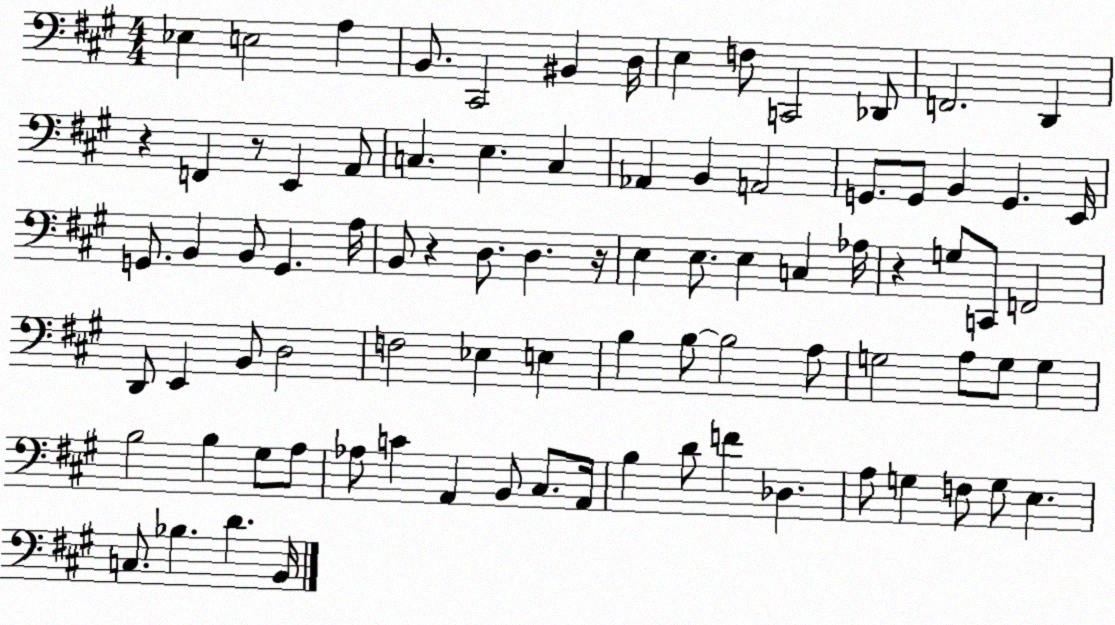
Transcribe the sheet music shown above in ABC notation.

X:1
T:
M:4/4
L:1/8
K:A clef=bass
_E,2 =E,4 A,2 | B,,3/2 C,,4 ^B,,2 D,/2 | E,2 =F, =C,,4 _D,, | =F,,6 D,,2 |
z2 =F,,2 z E,,2 A,, | =C,3 E,3 =C,2 | _A,,2 B,,2 =A,,4 | =G,,3/2 =G,, B,,2 =G,,3 E,,/2 |
=G,,3/2 B,,2 B,, =G,,3 A,/2 | B,, z2 D,3/2 D,3 z/2 | E,2 E,3/2 E,2 =C,2 _A,/2 | z2 =G, =C,, =F,,4 |
D,, E,,2 B,, D,4 | =F,4 _E,2 =E,2 | B,2 B,- B,4 A, | =G,4 A, =G, =G,2 |
B,4 B,2 G, A, | _A, =C2 =A,,2 B,, ^C,3/2 =A,,/2 | B,2 D =F2 _D,3 | A, =G,2 =F, =G, E,3 |
=C,3/2 _B,3 D3 =B,,/2 |]